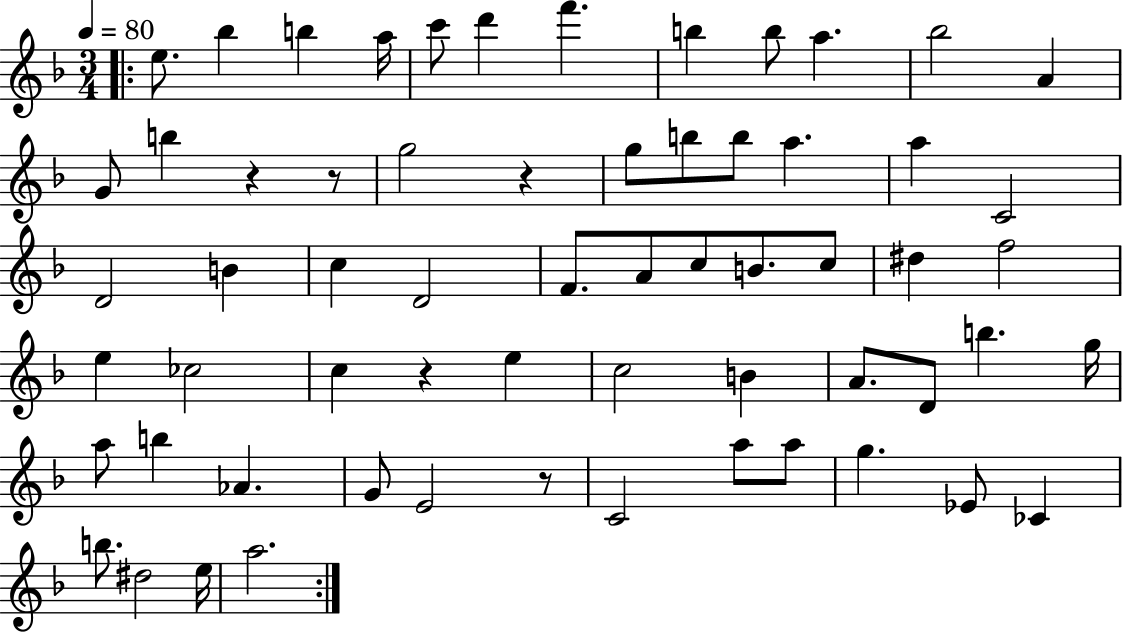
X:1
T:
M:3/4
L:1/8
Q:1/4=80
K:F
|: e3/2 b2 =b2 a/2 | c' d'2 f'3 | =b2 =b a3 | b4 A2 |
G =b2 z2 z | g4 z2 | g =b =b a3 | a2 C4 |
D4 =B2 | c2 D4 | F3/2 A c =B3/2 c | ^d2 f4 |
e2 _c4 | c2 z2 e2 | c4 =B2 | A3/2 D =b3 g/2 |
a =b2 _A3 | G E4 z | C4 a a | g3 _E _C2 |
=b3/2 ^d4 e/2 | a6 :|